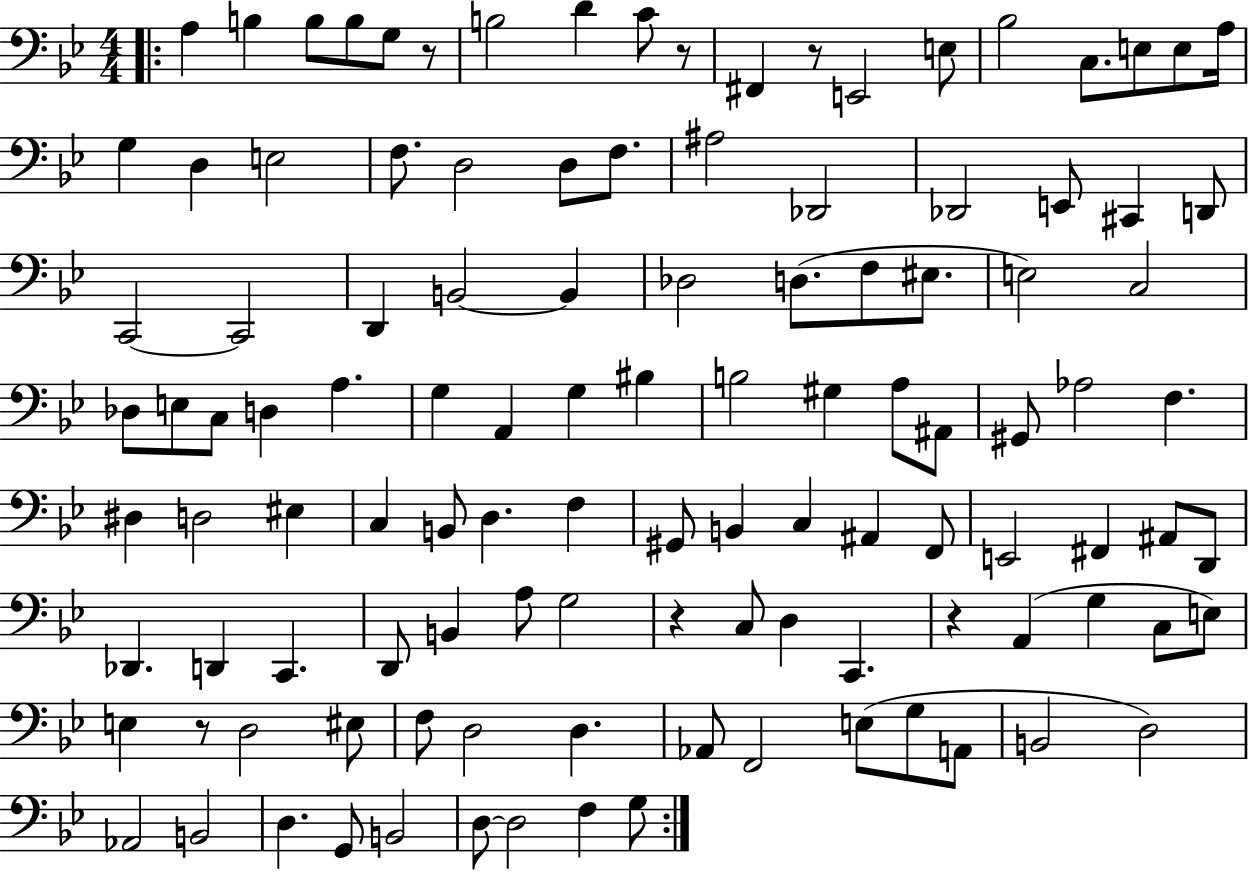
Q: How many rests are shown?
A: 6